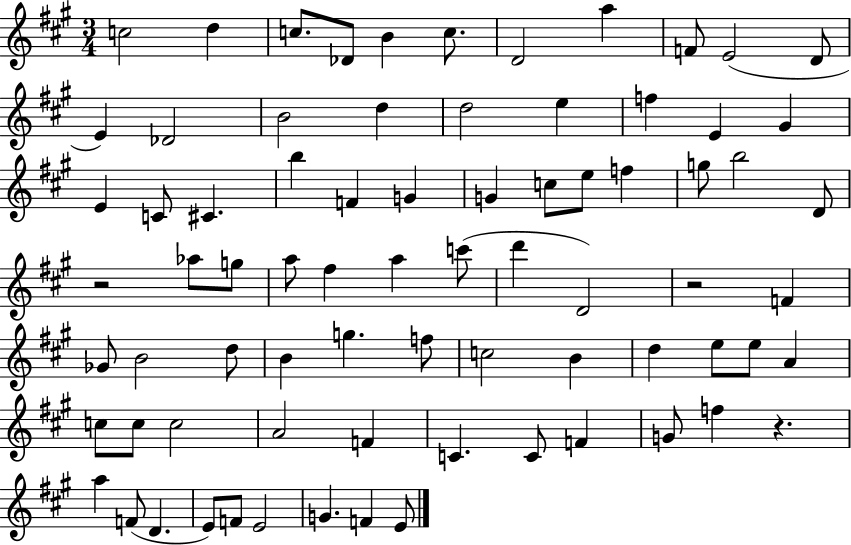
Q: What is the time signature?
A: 3/4